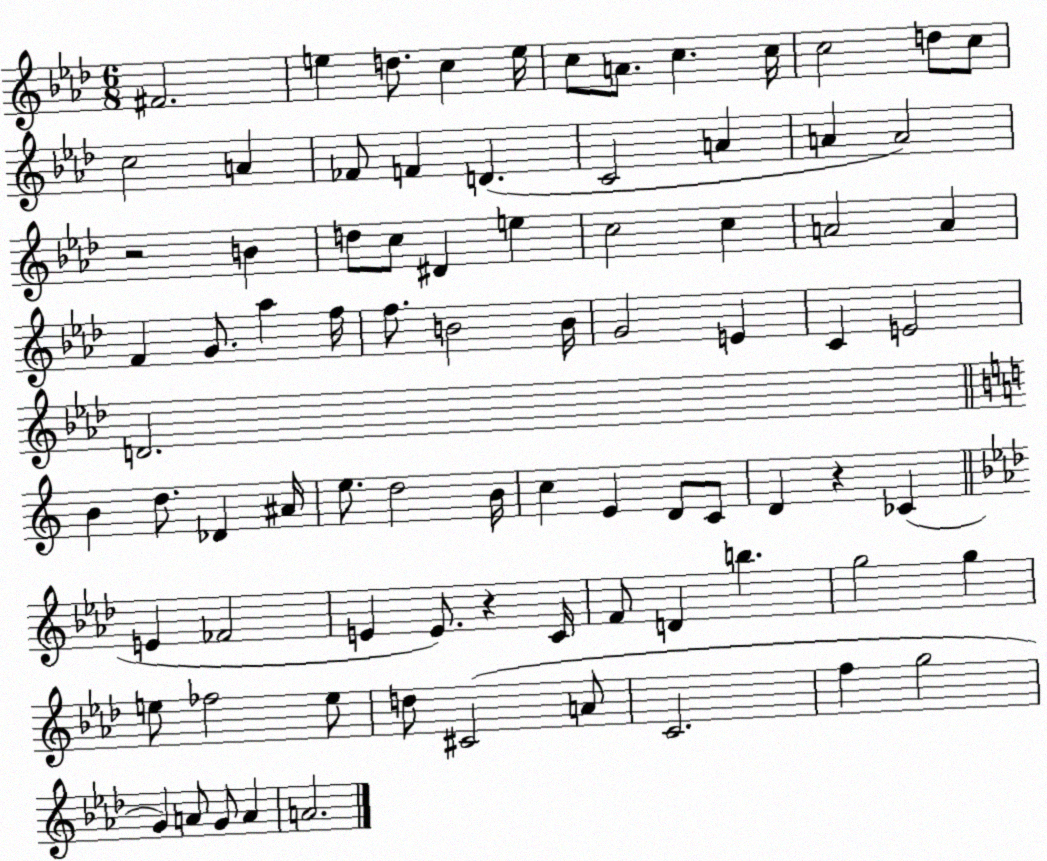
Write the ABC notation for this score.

X:1
T:
M:6/8
L:1/8
K:Ab
^F6 | =e2 =d3/2 c2 =e/2 | c =A3/2 c3 c/2 | c4 =d c |
c4 =A2 | _F =F2 (=D3 | C4 =A2 | =A2 =A4) |
z4 =B2 | =d c ^D2 =e2 | c4 c2 | =A4 =A2 |
F2 G3/2 a2 f/2 | f3/2 =B4 =B/2 | G4 =E2 | C2 =E4 |
=D6 ||
K:C
B2 d3/2 _D2 ^A/2 | e3/2 d4 B/2 | c2 E2 D C | D2 z2 (_C2 ||
K:Fm
=E2 _F4 | =E2 =E3/2) z2 C/2 | F =D2 =b3 | g4 g2 |
=e _f4 =e | =d (^C4 =A | C6 | f2 g4 |
G2) =A G =A2 | =A6 |]